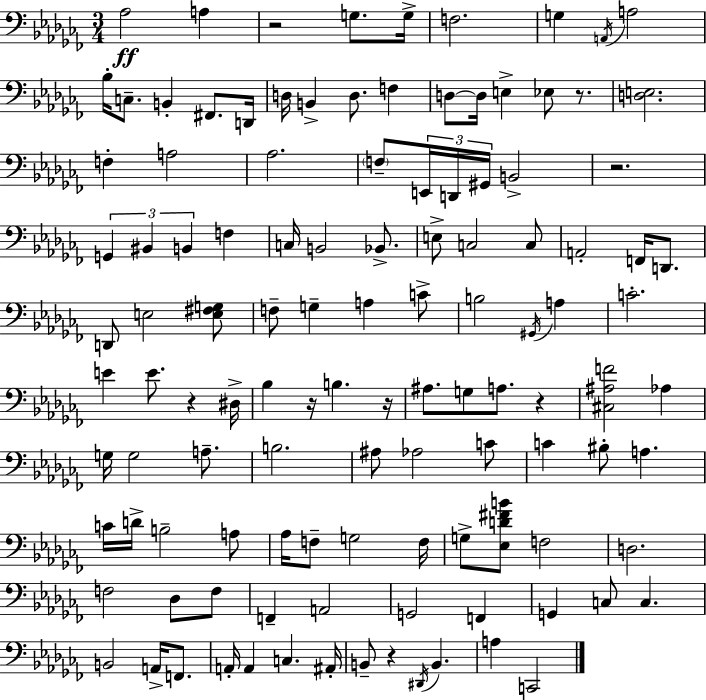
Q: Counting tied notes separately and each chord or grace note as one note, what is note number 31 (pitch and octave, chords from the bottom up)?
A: G2